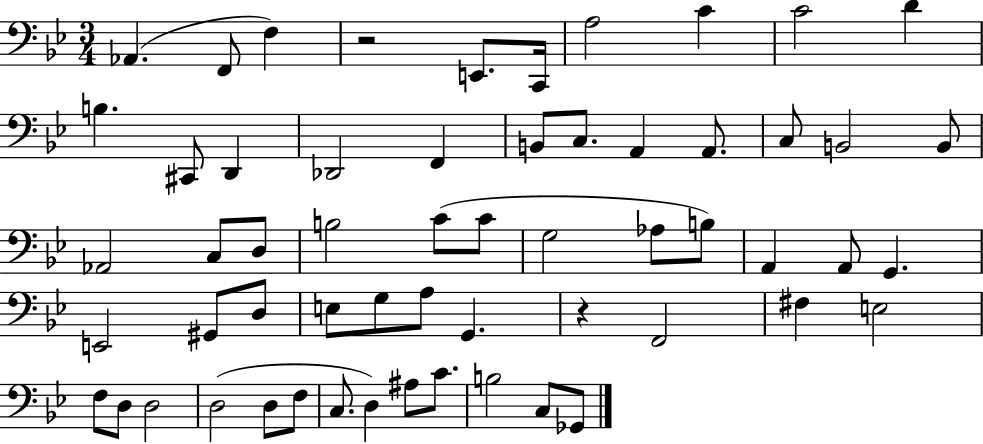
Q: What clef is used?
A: bass